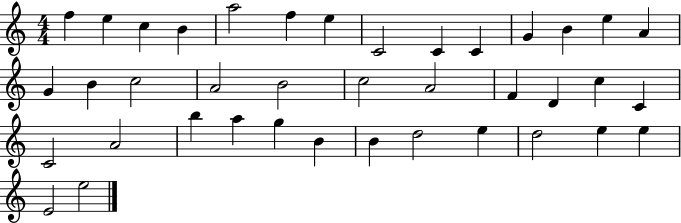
{
  \clef treble
  \numericTimeSignature
  \time 4/4
  \key c \major
  f''4 e''4 c''4 b'4 | a''2 f''4 e''4 | c'2 c'4 c'4 | g'4 b'4 e''4 a'4 | \break g'4 b'4 c''2 | a'2 b'2 | c''2 a'2 | f'4 d'4 c''4 c'4 | \break c'2 a'2 | b''4 a''4 g''4 b'4 | b'4 d''2 e''4 | d''2 e''4 e''4 | \break e'2 e''2 | \bar "|."
}